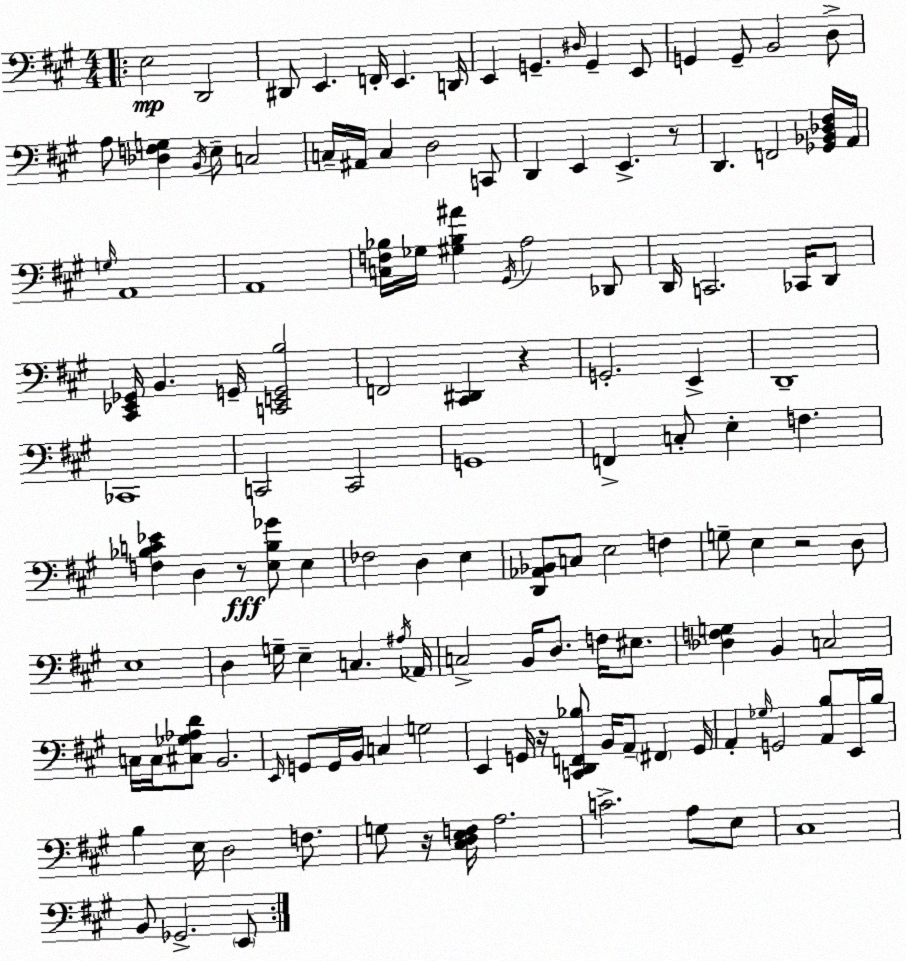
X:1
T:
M:4/4
L:1/8
K:A clef=bass
|: !mp!E,4 D,,4 | ^D,, E,,3 .=F,,/2 E,,3 =D,,/2 | E,,2 !tenuto!=G,,3 {^D,/2} !tenuto!=G,,2 E,, | =G,,2 !tenuto!=G,, B,,4 !accent!D, |
A, [_D,=F,=G,]2 {/B,,/2} !tenuto!E, =C,4 | !tenuto!=C,/2 ^A,,/2 =C,2 D,4 =C,, | D,,2 E,,2 !accent!E,,3 z | D,,3 =F,,4 [_G,,_B,,_D,^F,]/2 A,,/2 |
{=G,/2} A,,8 | A,,8 | [=C,=F,_B,]/2 _G,/2 [^G,_B,^A]2 {/^G,,/2} =A,4 _D,, | D,,/2 =C,,6 _C,,/2 D,, |
[C,,_E,,_G,,]/2 B,,3 !tenuto!=G,,/2 [=C,,=E,,=G,,B,]4 | =F,,4 [C,,^D,,]2 z2 | .=G,,6 !accent!E,,2 | !tenuto!D,,8 |
_C,,8 | =C,,4 =C,,4 | =G,,8 | !accent!=F,,2 .=C, .E,2 =F,3 |
[=F,_B,=C_E]2 D,2 !fff!z [=E,_B,_G] =E,2 | _F,4 D,2 E,2 | [D,,_A,,_B,,] =C, E,4 =F,2 | !tenuto!=G, E,2 z4 D, |
E,8 | D,2 !tenuto!=G,/2 !tenuto!E,2 =C,3 {/^A,/2} _A,,/2 | !accent!=C,4 B,,/2 D,3/2 =F,/2 ^E,3/2 | [_D,=F,=G,]2 B,,2 =C,4 |
=C,/2 =C,/2 [^C,_G,_A,D] B,,6 | {E,,/2} =G,, =G,,/2 B,,/2 =C,2 =G,4 | E,,2 =G,,/2 z/2 [=C,,D,,=F,,_B,] =B,,/2 !tenuto!A,, ^F,,2 =G,,/2 | .A,,2 {_G,/2} =G,,4 [A,,B,] E,,/2 B,/2 |
B,2 E,/2 D,4 =F,3/2 | =G, z/2 [C,D,E,=F,]/2 A,6 | !accent!=C6 A, E, | C,8 |
B,, !accent!_G,,6 E,, :|